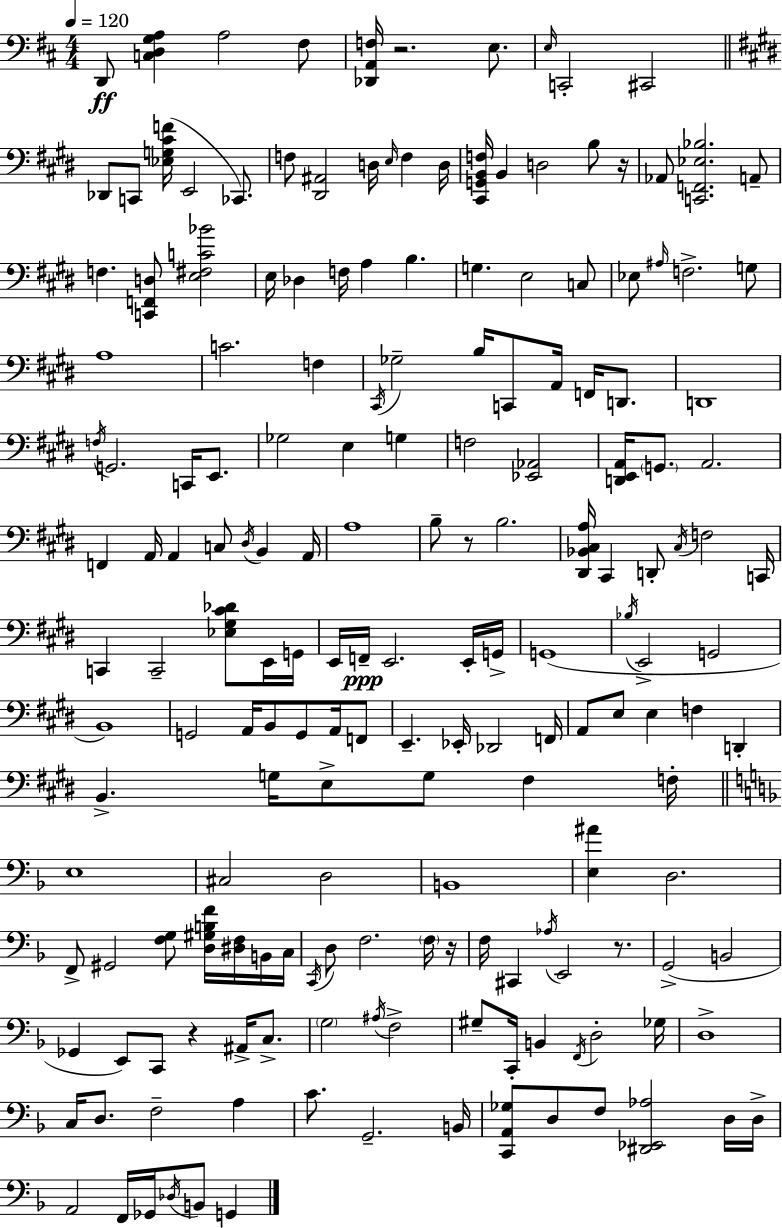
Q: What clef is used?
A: bass